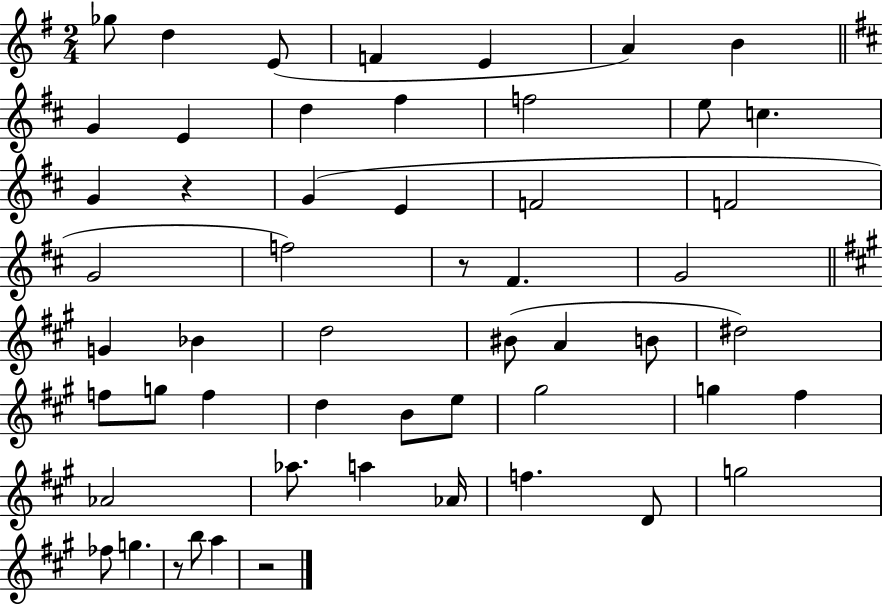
{
  \clef treble
  \numericTimeSignature
  \time 2/4
  \key g \major
  ges''8 d''4 e'8( | f'4 e'4 | a'4) b'4 | \bar "||" \break \key b \minor g'4 e'4 | d''4 fis''4 | f''2 | e''8 c''4. | \break g'4 r4 | g'4( e'4 | f'2 | f'2 | \break g'2 | f''2) | r8 fis'4. | g'2 | \break \bar "||" \break \key a \major g'4 bes'4 | d''2 | bis'8( a'4 b'8 | dis''2) | \break f''8 g''8 f''4 | d''4 b'8 e''8 | gis''2 | g''4 fis''4 | \break aes'2 | aes''8. a''4 aes'16 | f''4. d'8 | g''2 | \break fes''8 g''4. | r8 b''8 a''4 | r2 | \bar "|."
}